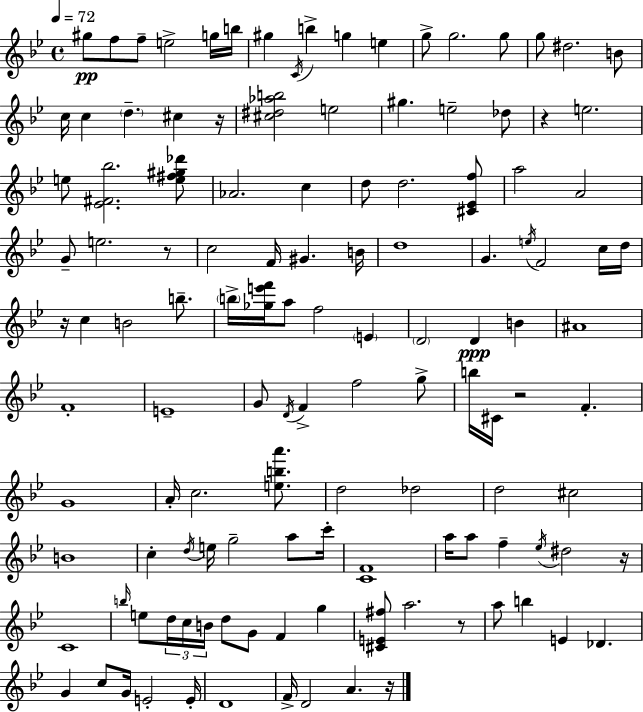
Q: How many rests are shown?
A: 8